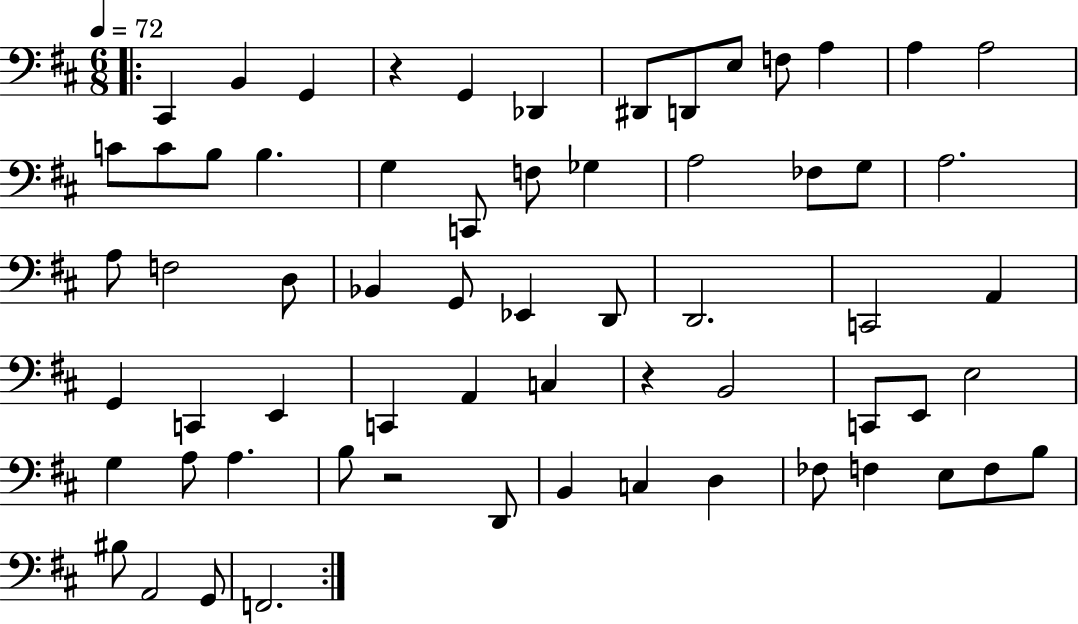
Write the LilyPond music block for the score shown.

{
  \clef bass
  \numericTimeSignature
  \time 6/8
  \key d \major
  \tempo 4 = 72
  \repeat volta 2 { \bar ".|:" cis,4 b,4 g,4 | r4 g,4 des,4 | dis,8 d,8 e8 f8 a4 | a4 a2 | \break c'8 c'8 b8 b4. | g4 c,8 f8 ges4 | a2 fes8 g8 | a2. | \break a8 f2 d8 | bes,4 g,8 ees,4 d,8 | d,2. | c,2 a,4 | \break g,4 c,4 e,4 | c,4 a,4 c4 | r4 b,2 | c,8 e,8 e2 | \break g4 a8 a4. | b8 r2 d,8 | b,4 c4 d4 | fes8 f4 e8 f8 b8 | \break bis8 a,2 g,8 | f,2. | }
}